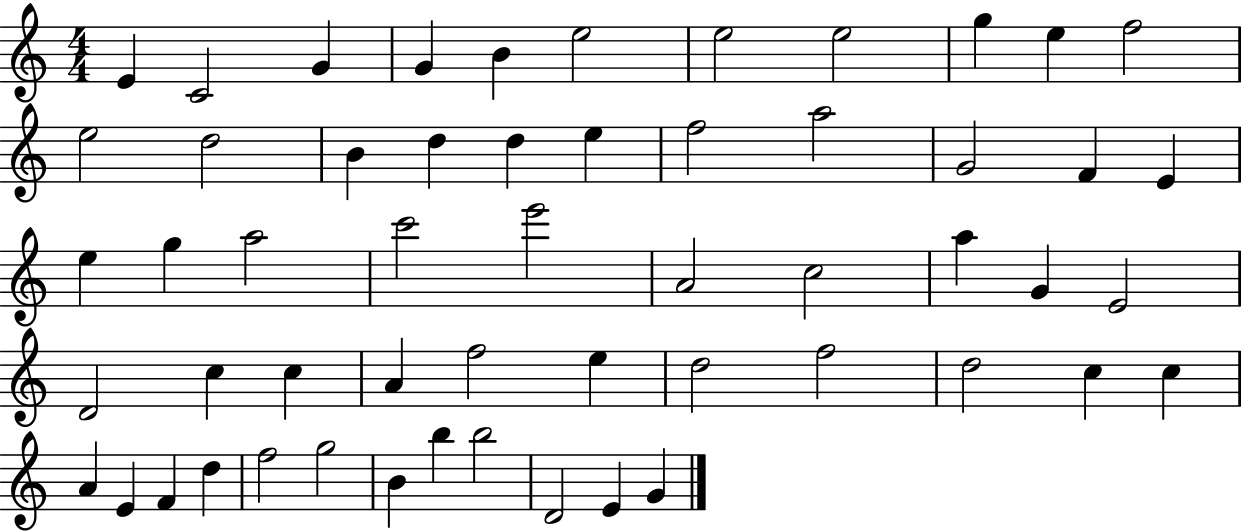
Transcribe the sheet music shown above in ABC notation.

X:1
T:
M:4/4
L:1/8
K:C
E2 C4 G2 | G2 B2 e4 | e4 e4 | g2 e2 f4 |
e4 d4 | B2 d2 d2 e2 | f4 a4 | G4 F2 E2 |
e2 g2 a4 | c'4 e'4 | A4 c4 | a2 G2 E4 |
D4 c2 c2 | A2 f4 e2 | d4 f4 | d4 c2 c2 |
A2 E2 F2 d2 | f4 g4 | B2 b2 b4 | D4 E2 G2 |]